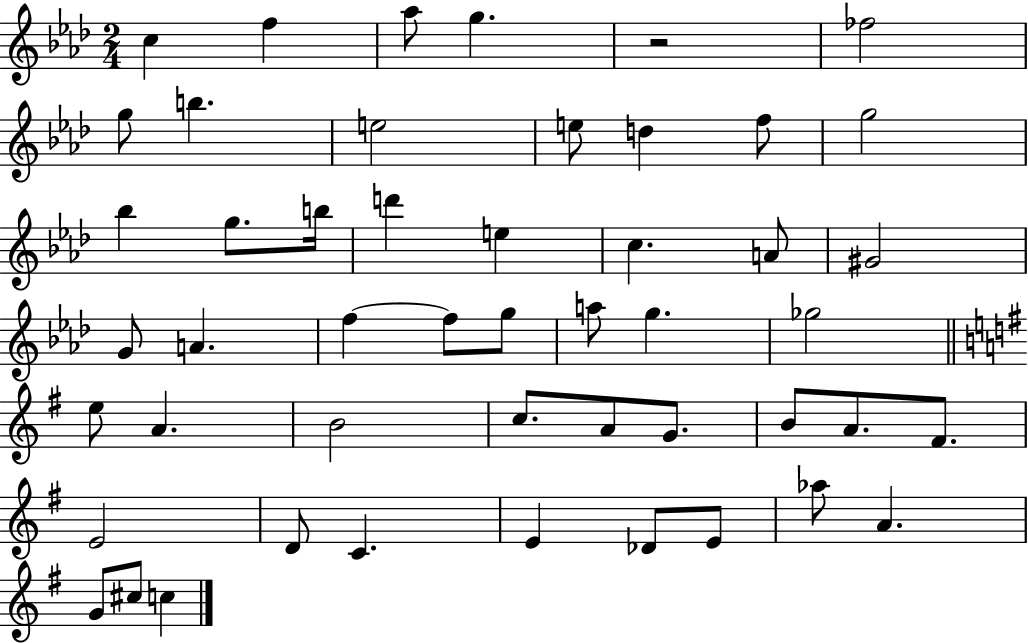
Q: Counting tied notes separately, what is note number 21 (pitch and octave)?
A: G4